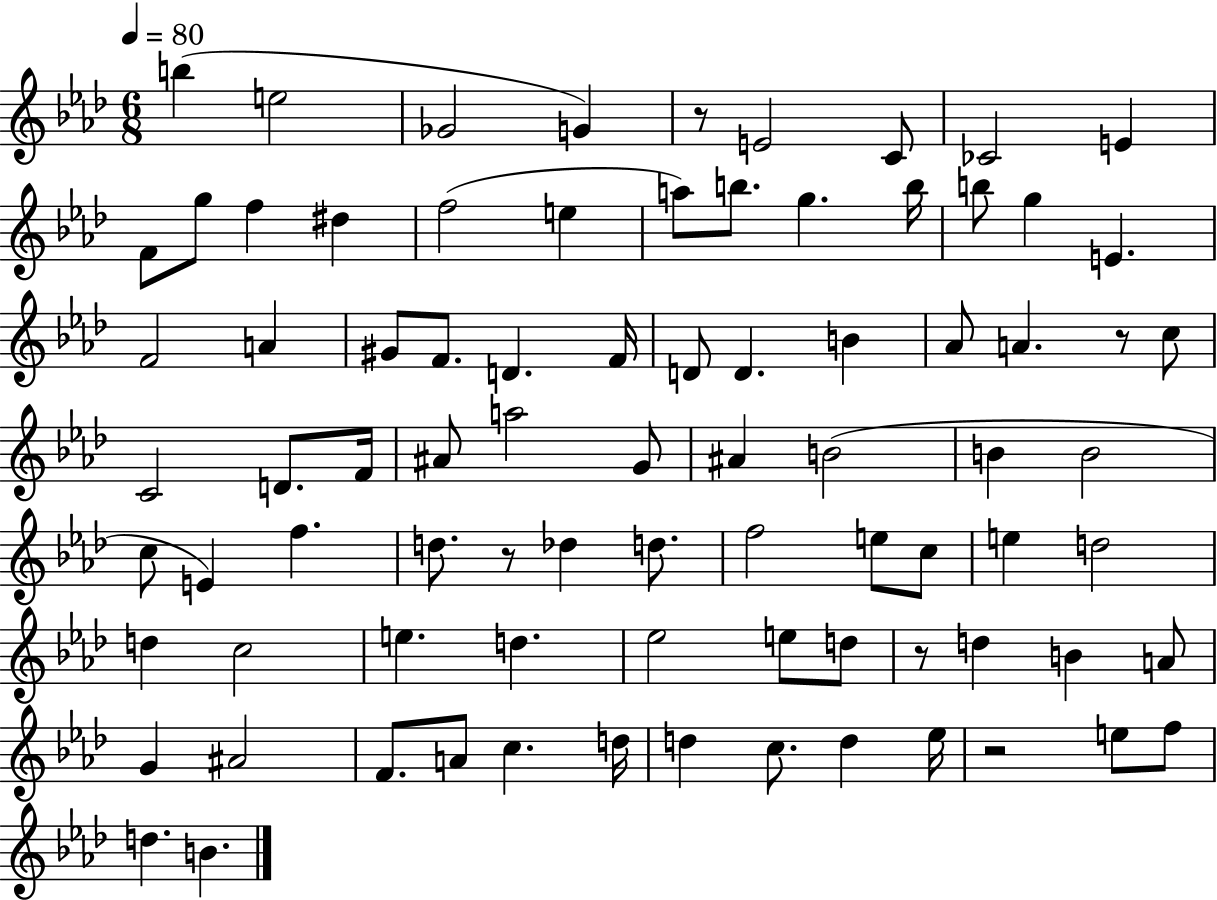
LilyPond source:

{
  \clef treble
  \numericTimeSignature
  \time 6/8
  \key aes \major
  \tempo 4 = 80
  b''4( e''2 | ges'2 g'4) | r8 e'2 c'8 | ces'2 e'4 | \break f'8 g''8 f''4 dis''4 | f''2( e''4 | a''8) b''8. g''4. b''16 | b''8 g''4 e'4. | \break f'2 a'4 | gis'8 f'8. d'4. f'16 | d'8 d'4. b'4 | aes'8 a'4. r8 c''8 | \break c'2 d'8. f'16 | ais'8 a''2 g'8 | ais'4 b'2( | b'4 b'2 | \break c''8 e'4) f''4. | d''8. r8 des''4 d''8. | f''2 e''8 c''8 | e''4 d''2 | \break d''4 c''2 | e''4. d''4. | ees''2 e''8 d''8 | r8 d''4 b'4 a'8 | \break g'4 ais'2 | f'8. a'8 c''4. d''16 | d''4 c''8. d''4 ees''16 | r2 e''8 f''8 | \break d''4. b'4. | \bar "|."
}